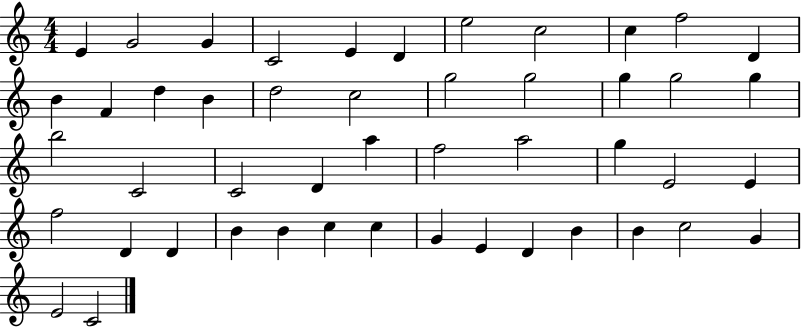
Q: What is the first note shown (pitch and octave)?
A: E4